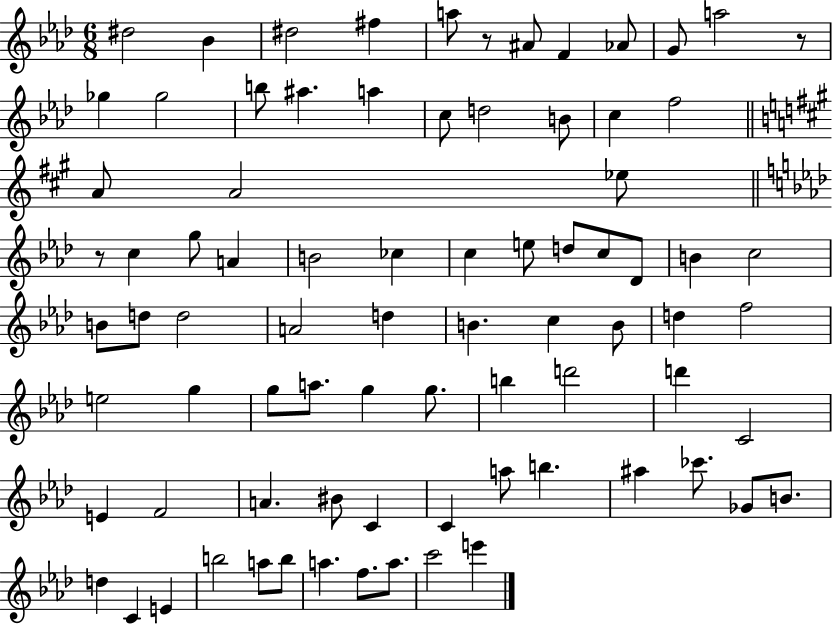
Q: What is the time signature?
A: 6/8